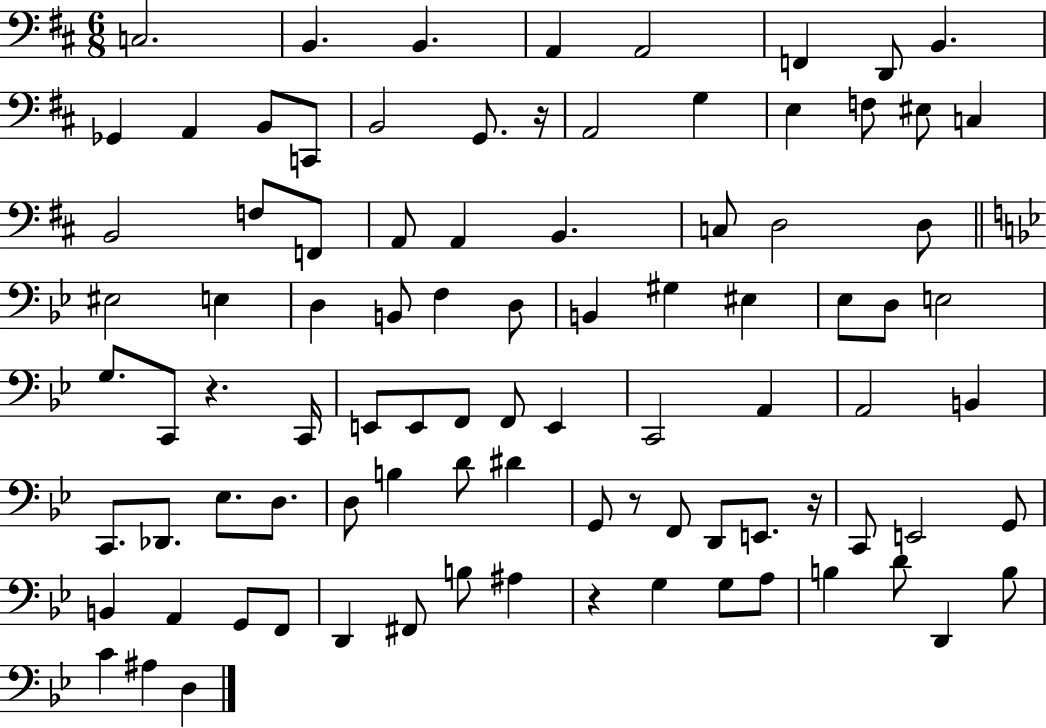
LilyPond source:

{
  \clef bass
  \numericTimeSignature
  \time 6/8
  \key d \major
  c2. | b,4. b,4. | a,4 a,2 | f,4 d,8 b,4. | \break ges,4 a,4 b,8 c,8 | b,2 g,8. r16 | a,2 g4 | e4 f8 eis8 c4 | \break b,2 f8 f,8 | a,8 a,4 b,4. | c8 d2 d8 | \bar "||" \break \key bes \major eis2 e4 | d4 b,8 f4 d8 | b,4 gis4 eis4 | ees8 d8 e2 | \break g8. c,8 r4. c,16 | e,8 e,8 f,8 f,8 e,4 | c,2 a,4 | a,2 b,4 | \break c,8. des,8. ees8. d8. | d8 b4 d'8 dis'4 | g,8 r8 f,8 d,8 e,8. r16 | c,8 e,2 g,8 | \break b,4 a,4 g,8 f,8 | d,4 fis,8 b8 ais4 | r4 g4 g8 a8 | b4 d'8 d,4 b8 | \break c'4 ais4 d4 | \bar "|."
}